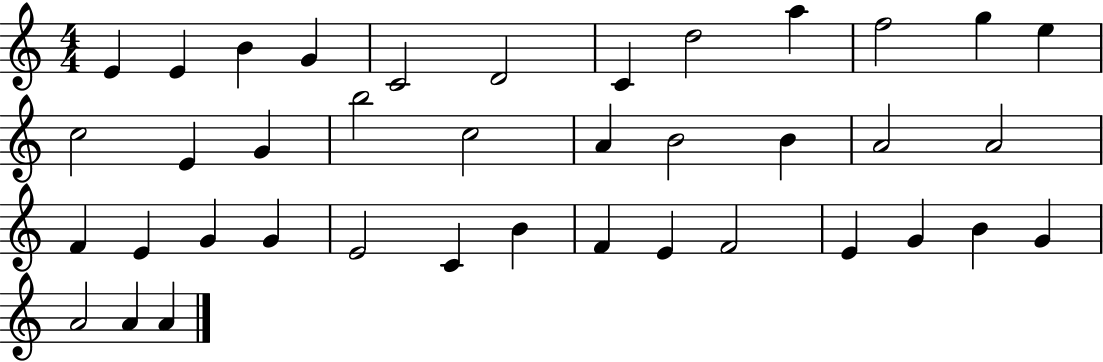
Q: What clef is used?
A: treble